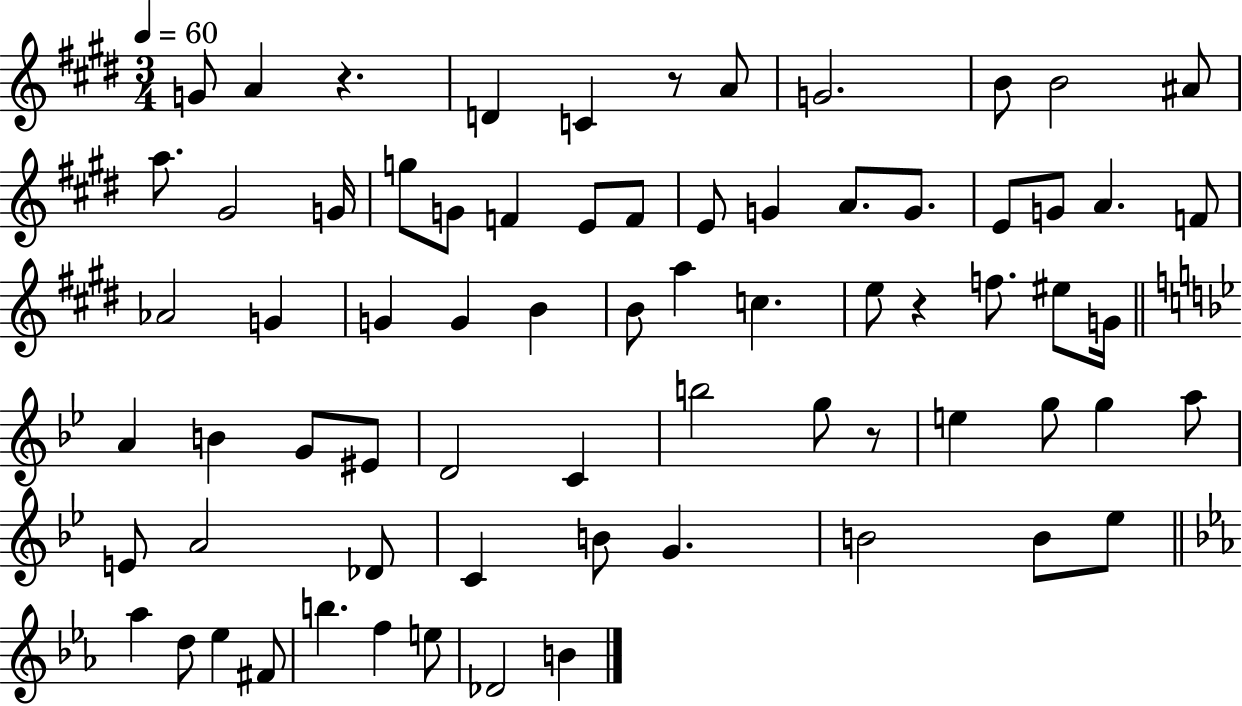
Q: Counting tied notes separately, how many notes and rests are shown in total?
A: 71